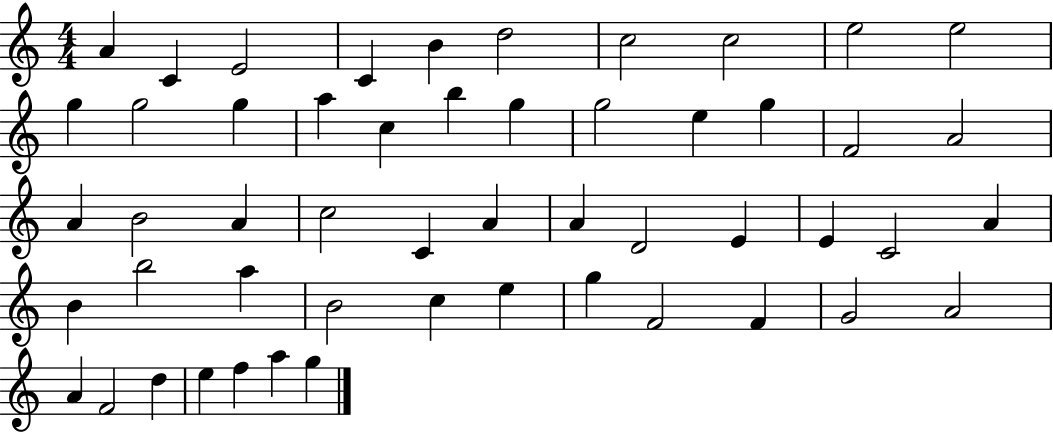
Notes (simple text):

A4/q C4/q E4/h C4/q B4/q D5/h C5/h C5/h E5/h E5/h G5/q G5/h G5/q A5/q C5/q B5/q G5/q G5/h E5/q G5/q F4/h A4/h A4/q B4/h A4/q C5/h C4/q A4/q A4/q D4/h E4/q E4/q C4/h A4/q B4/q B5/h A5/q B4/h C5/q E5/q G5/q F4/h F4/q G4/h A4/h A4/q F4/h D5/q E5/q F5/q A5/q G5/q